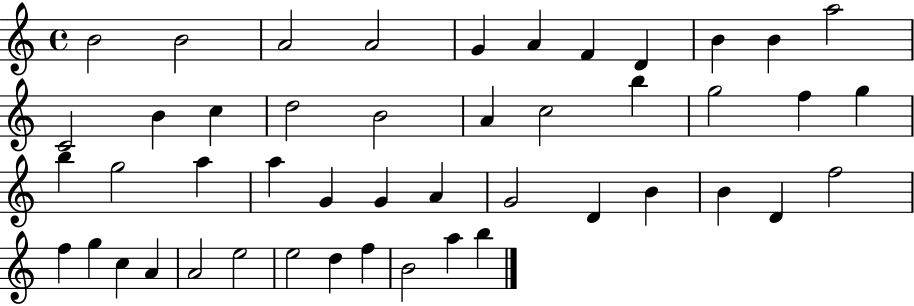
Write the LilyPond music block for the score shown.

{
  \clef treble
  \time 4/4
  \defaultTimeSignature
  \key c \major
  b'2 b'2 | a'2 a'2 | g'4 a'4 f'4 d'4 | b'4 b'4 a''2 | \break c'2 b'4 c''4 | d''2 b'2 | a'4 c''2 b''4 | g''2 f''4 g''4 | \break b''4 g''2 a''4 | a''4 g'4 g'4 a'4 | g'2 d'4 b'4 | b'4 d'4 f''2 | \break f''4 g''4 c''4 a'4 | a'2 e''2 | e''2 d''4 f''4 | b'2 a''4 b''4 | \break \bar "|."
}